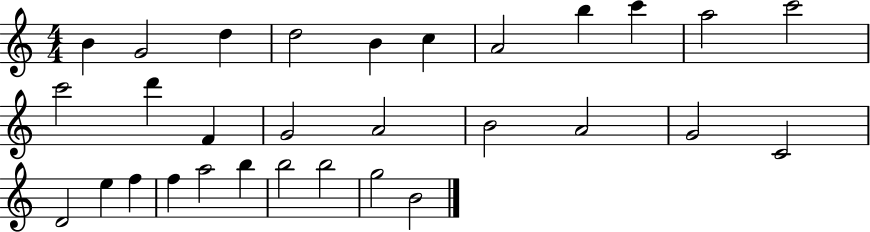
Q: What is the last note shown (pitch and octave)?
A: B4